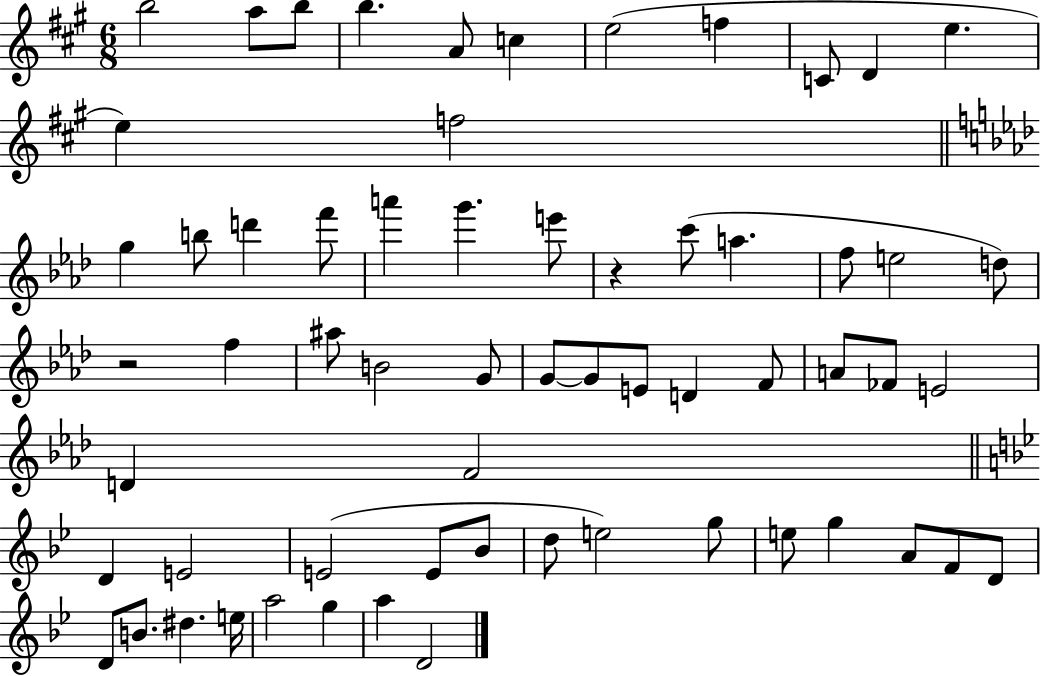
{
  \clef treble
  \numericTimeSignature
  \time 6/8
  \key a \major
  b''2 a''8 b''8 | b''4. a'8 c''4 | e''2( f''4 | c'8 d'4 e''4. | \break e''4) f''2 | \bar "||" \break \key f \minor g''4 b''8 d'''4 f'''8 | a'''4 g'''4. e'''8 | r4 c'''8( a''4. | f''8 e''2 d''8) | \break r2 f''4 | ais''8 b'2 g'8 | g'8~ g'8 e'8 d'4 f'8 | a'8 fes'8 e'2 | \break d'4 f'2 | \bar "||" \break \key g \minor d'4 e'2 | e'2( e'8 bes'8 | d''8 e''2) g''8 | e''8 g''4 a'8 f'8 d'8 | \break d'8 b'8. dis''4. e''16 | a''2 g''4 | a''4 d'2 | \bar "|."
}